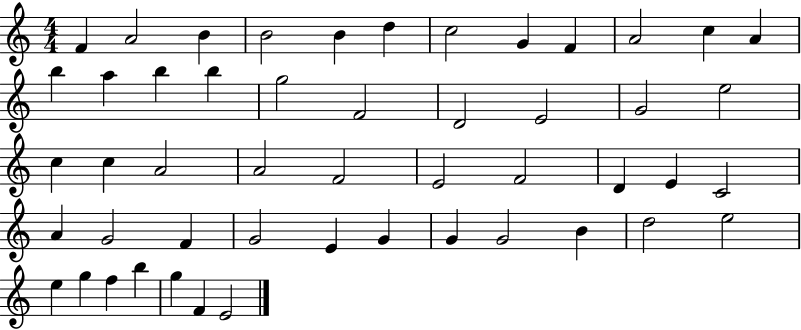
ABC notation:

X:1
T:
M:4/4
L:1/8
K:C
F2 A4 B2 | B4 B2 d2 | c4 G2 F2 | A4 c2 A2 |
b2 a2 b2 b2 | g4 F4 | D4 E4 | G4 e4 |
c2 c2 A4 | A4 F4 | E4 F4 | D2 E2 C4 |
A2 G4 F2 | G4 E2 G2 | G2 G4 B2 | d4 e4 |
e2 g2 f2 b2 | g2 F2 E4 |]